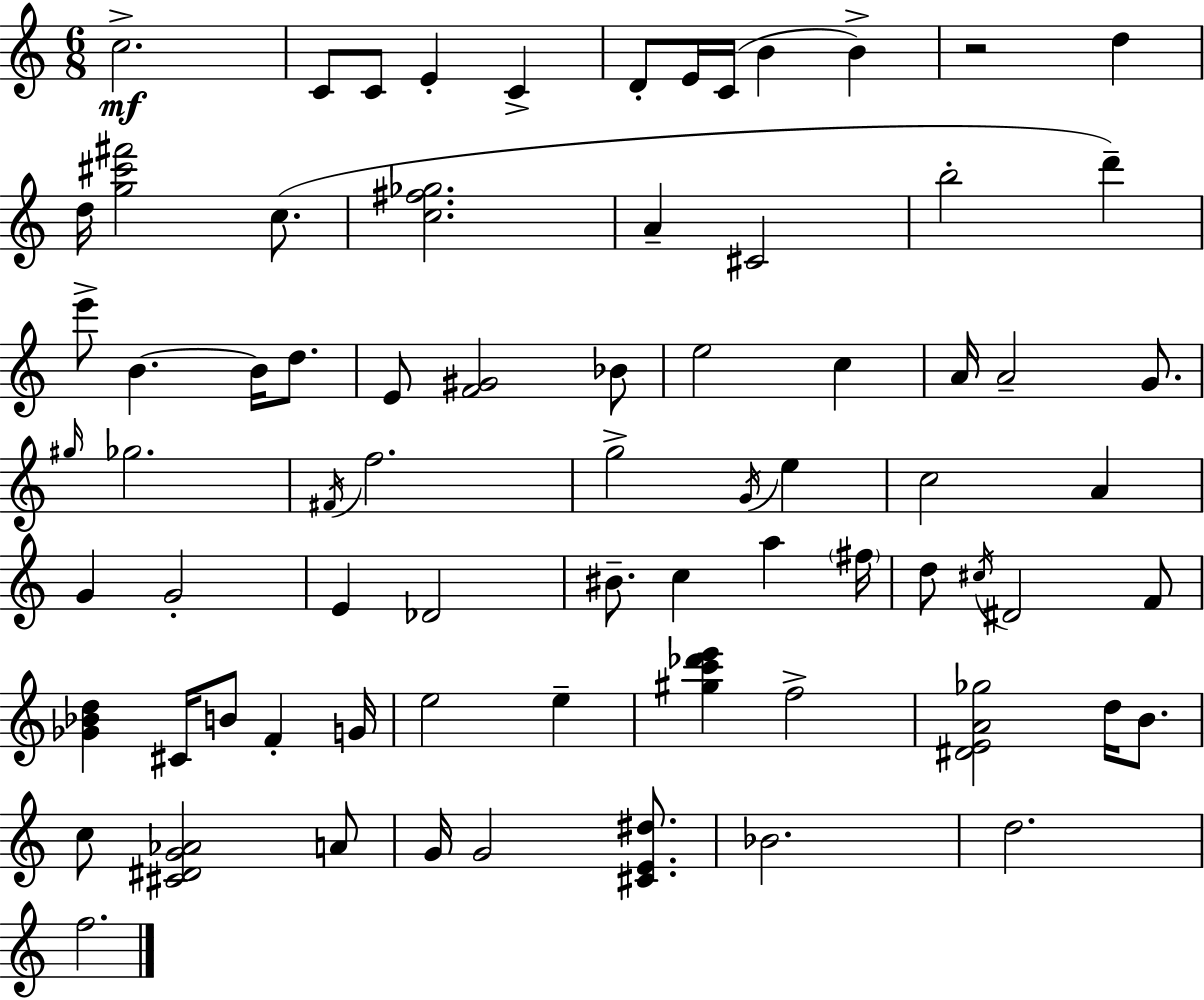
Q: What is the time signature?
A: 6/8